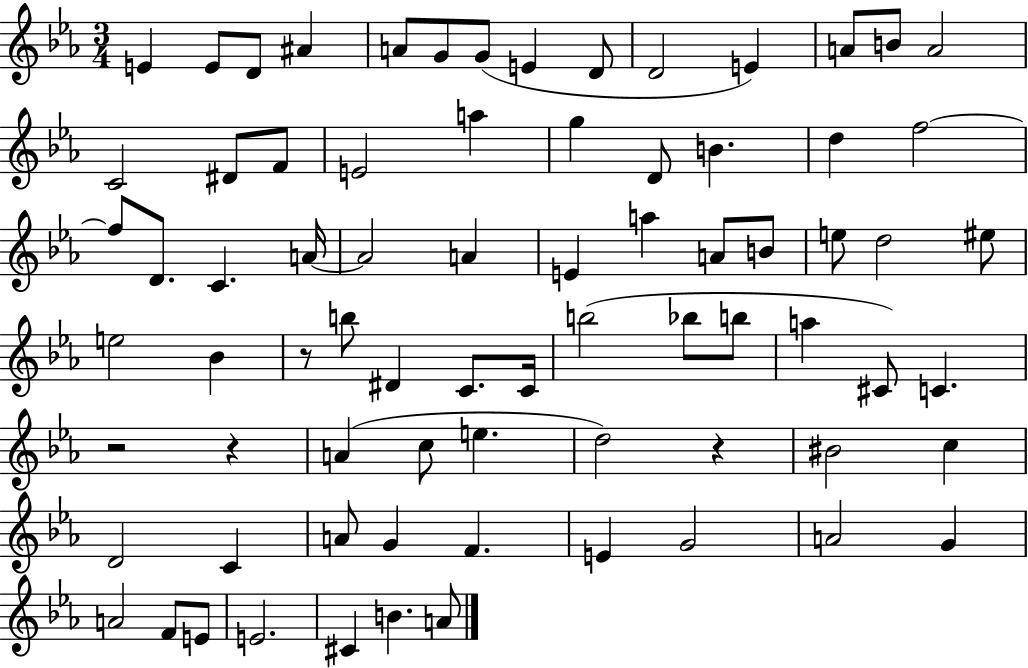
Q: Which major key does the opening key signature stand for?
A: Eb major